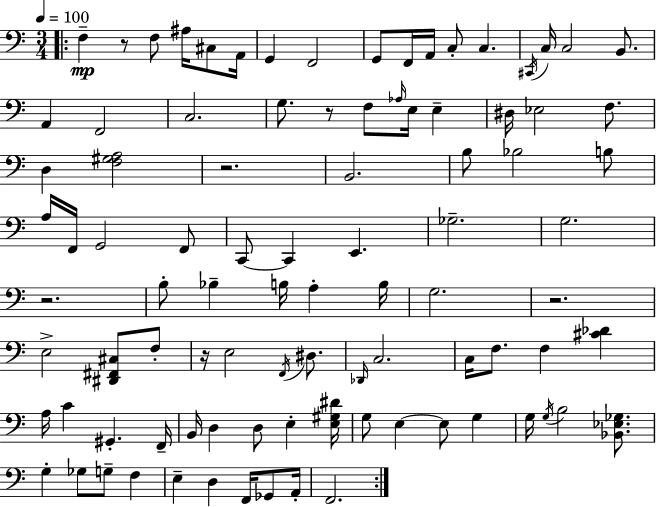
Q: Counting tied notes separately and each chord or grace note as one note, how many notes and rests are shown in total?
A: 93